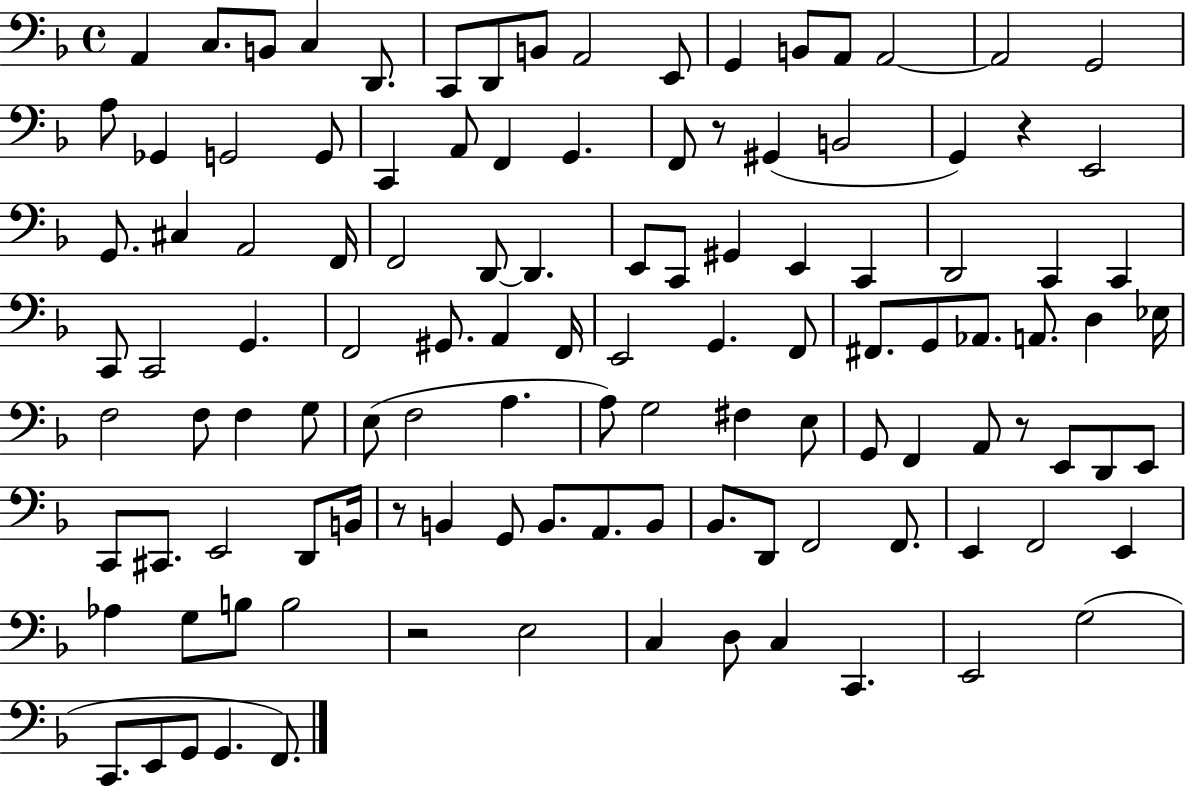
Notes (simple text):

A2/q C3/e. B2/e C3/q D2/e. C2/e D2/e B2/e A2/h E2/e G2/q B2/e A2/e A2/h A2/h G2/h A3/e Gb2/q G2/h G2/e C2/q A2/e F2/q G2/q. F2/e R/e G#2/q B2/h G2/q R/q E2/h G2/e. C#3/q A2/h F2/s F2/h D2/e D2/q. E2/e C2/e G#2/q E2/q C2/q D2/h C2/q C2/q C2/e C2/h G2/q. F2/h G#2/e. A2/q F2/s E2/h G2/q. F2/e F#2/e. G2/e Ab2/e. A2/e. D3/q Eb3/s F3/h F3/e F3/q G3/e E3/e F3/h A3/q. A3/e G3/h F#3/q E3/e G2/e F2/q A2/e R/e E2/e D2/e E2/e C2/e C#2/e. E2/h D2/e B2/s R/e B2/q G2/e B2/e. A2/e. B2/e Bb2/e. D2/e F2/h F2/e. E2/q F2/h E2/q Ab3/q G3/e B3/e B3/h R/h E3/h C3/q D3/e C3/q C2/q. E2/h G3/h C2/e. E2/e G2/e G2/q. F2/e.